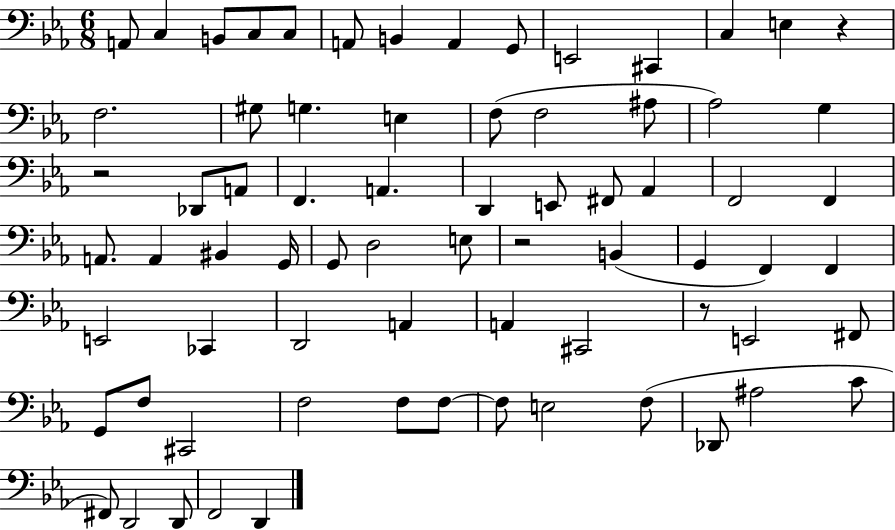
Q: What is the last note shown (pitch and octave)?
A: D2